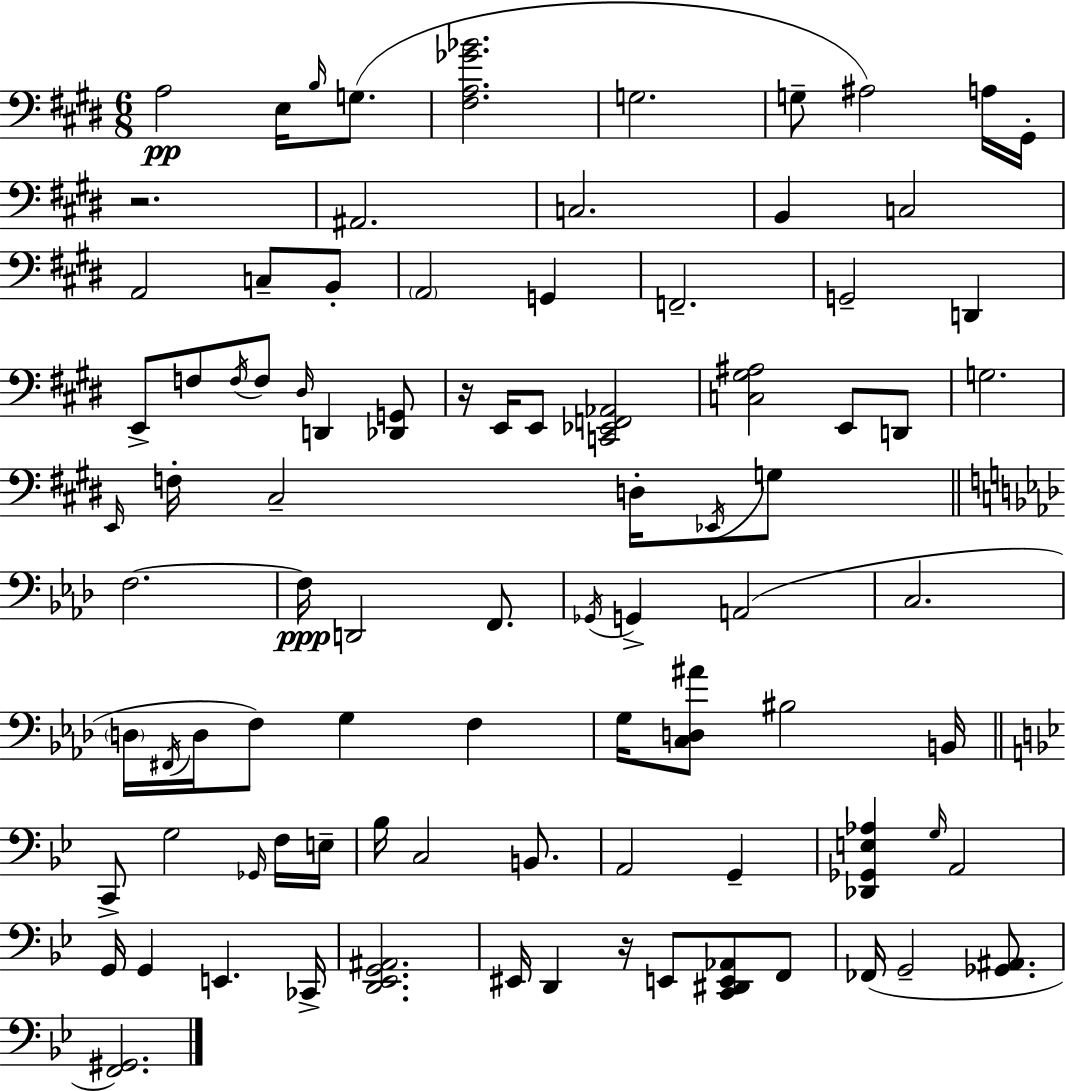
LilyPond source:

{
  \clef bass
  \numericTimeSignature
  \time 6/8
  \key e \major
  a2\pp e16 \grace { b16 } g8.( | <fis a ges' bes'>2. | g2. | g8-- ais2) a16 gis,16-. | \break r2. | ais,2. | c2. | b,4 c2 | \break a,2 c8-- b,8-. | \parenthesize a,2 g,4 | f,2.-- | g,2-- d,4 | \break e,8-> f8 \acciaccatura { f16 } f8 \grace { dis16 } d,4 <des, g,>8 | r16 e,16 e,8 <c, ees, f, aes,>2 | <c gis ais>2 e,8 d,8 | g2. | \break \grace { e,16 } f16-. cis2-- d16-. \acciaccatura { ees,16 } g8 | \bar "||" \break \key aes \major f2.~ | f16\ppp d,2 f,8. | \acciaccatura { ges,16 } g,4-> a,2( | c2. | \break \parenthesize d16 \acciaccatura { fis,16 } d16 f8) g4 f4 | g16 <c d ais'>8 bis2 b,16 | \bar "||" \break \key g \minor c,8-> g2 \grace { ges,16 } f16 e16-- | bes16 c2 b,8. | a,2 g,4-- | <des, ges, e aes>4 \grace { g16 } a,2 | \break g,16 g,4 e,4. ces,16-> | <d, ees, g, ais,>2. | eis,16 d,4 r16 e,8 <c, dis, e, aes,>8 f,8 | fes,16( g,2-- <ges, ais,>8. | \break <f, gis,>2.) | \bar "|."
}